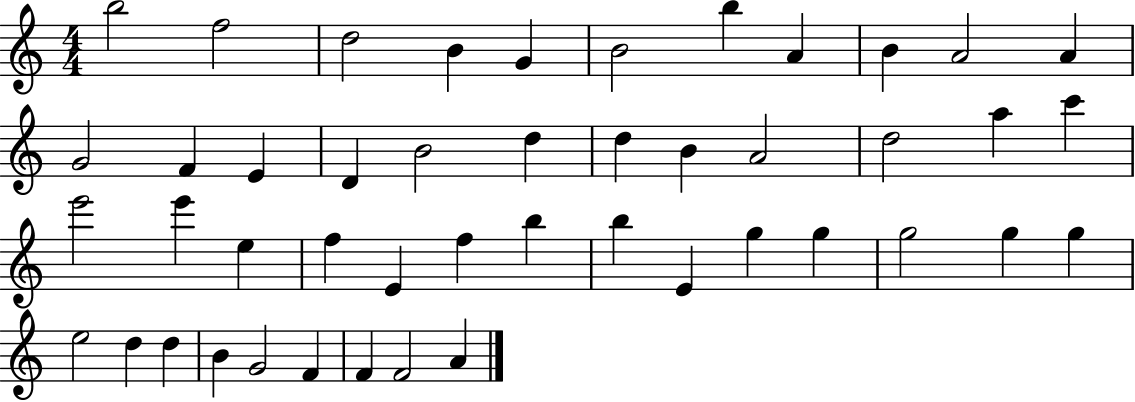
{
  \clef treble
  \numericTimeSignature
  \time 4/4
  \key c \major
  b''2 f''2 | d''2 b'4 g'4 | b'2 b''4 a'4 | b'4 a'2 a'4 | \break g'2 f'4 e'4 | d'4 b'2 d''4 | d''4 b'4 a'2 | d''2 a''4 c'''4 | \break e'''2 e'''4 e''4 | f''4 e'4 f''4 b''4 | b''4 e'4 g''4 g''4 | g''2 g''4 g''4 | \break e''2 d''4 d''4 | b'4 g'2 f'4 | f'4 f'2 a'4 | \bar "|."
}